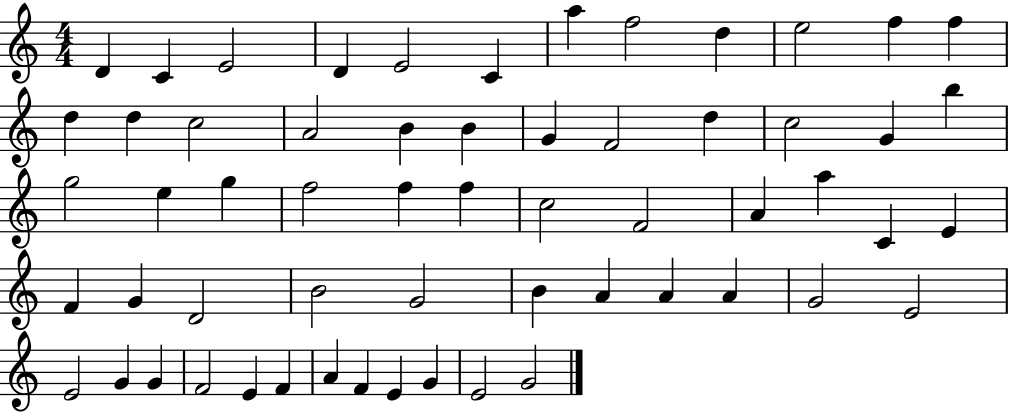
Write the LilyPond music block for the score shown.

{
  \clef treble
  \numericTimeSignature
  \time 4/4
  \key c \major
  d'4 c'4 e'2 | d'4 e'2 c'4 | a''4 f''2 d''4 | e''2 f''4 f''4 | \break d''4 d''4 c''2 | a'2 b'4 b'4 | g'4 f'2 d''4 | c''2 g'4 b''4 | \break g''2 e''4 g''4 | f''2 f''4 f''4 | c''2 f'2 | a'4 a''4 c'4 e'4 | \break f'4 g'4 d'2 | b'2 g'2 | b'4 a'4 a'4 a'4 | g'2 e'2 | \break e'2 g'4 g'4 | f'2 e'4 f'4 | a'4 f'4 e'4 g'4 | e'2 g'2 | \break \bar "|."
}